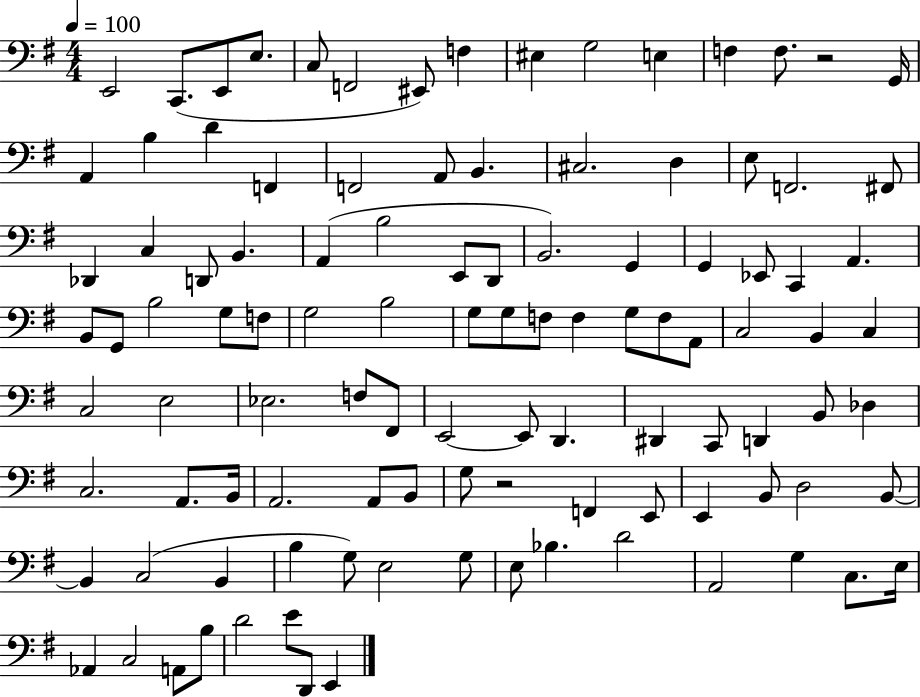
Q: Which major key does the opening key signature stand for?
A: G major